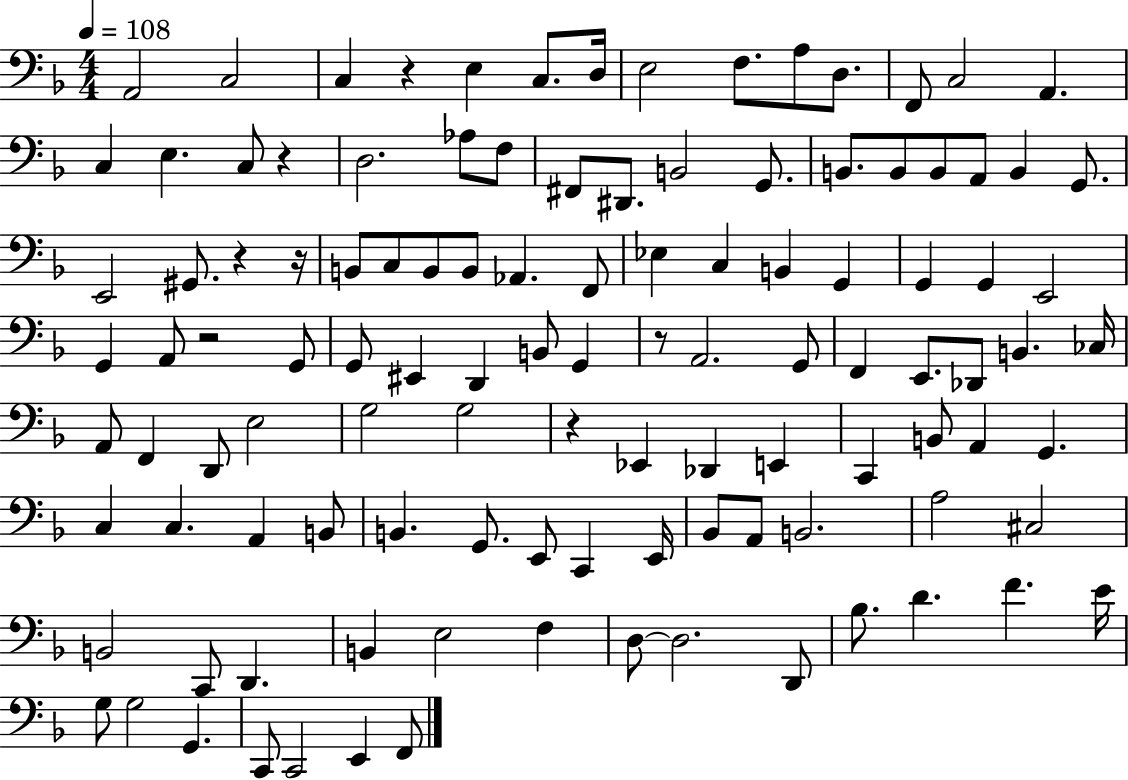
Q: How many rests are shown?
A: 7